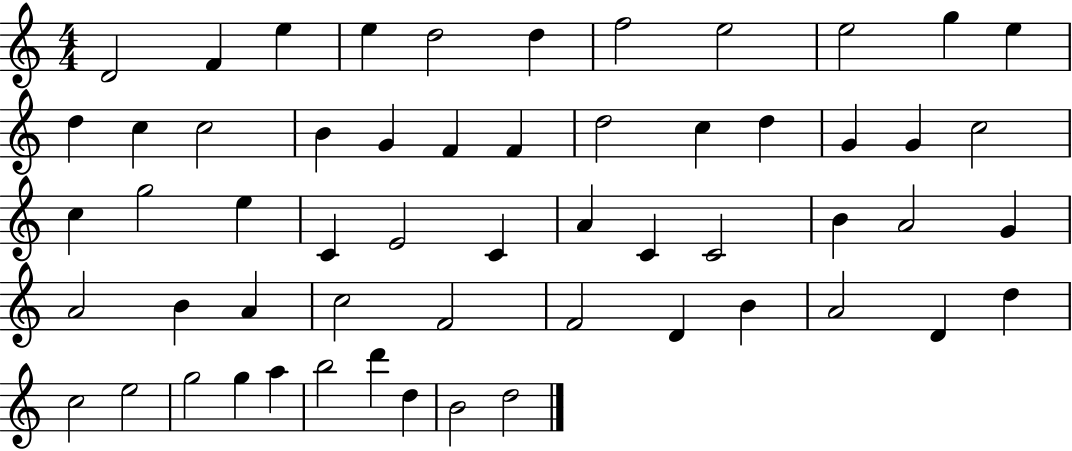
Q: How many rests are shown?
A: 0